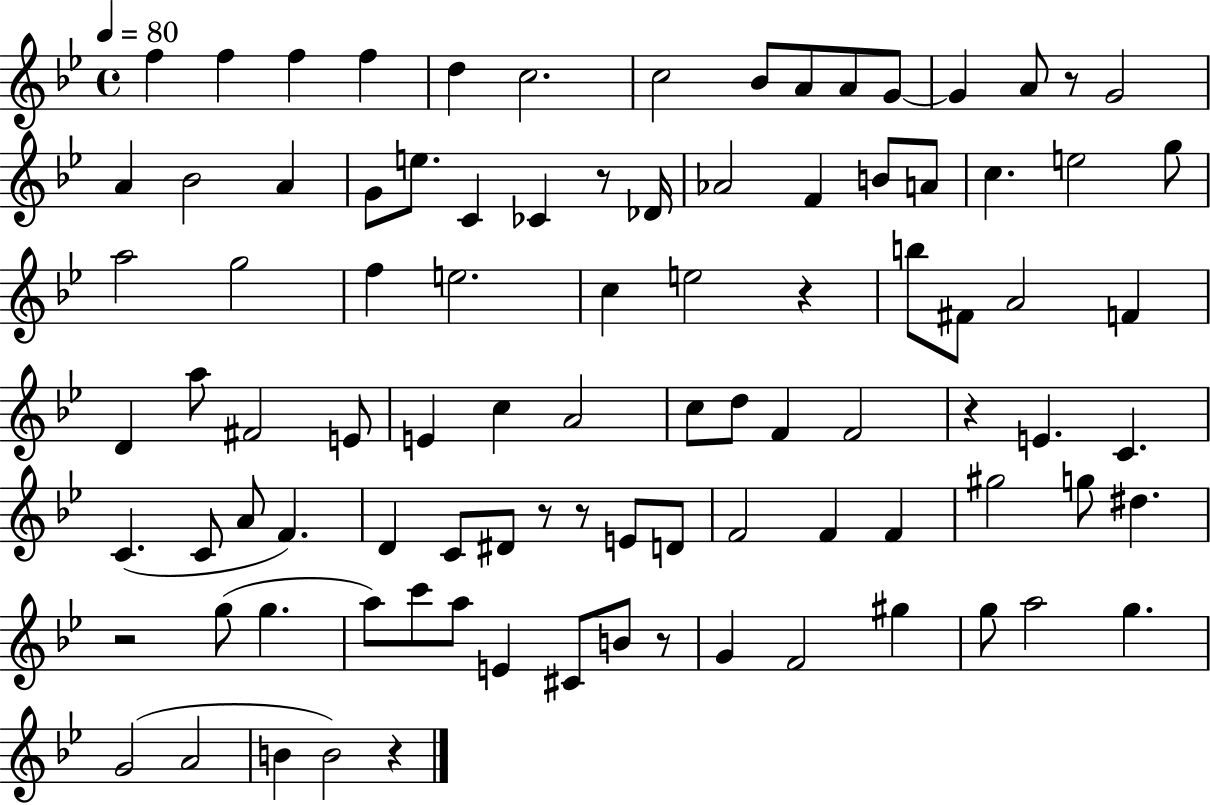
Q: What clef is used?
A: treble